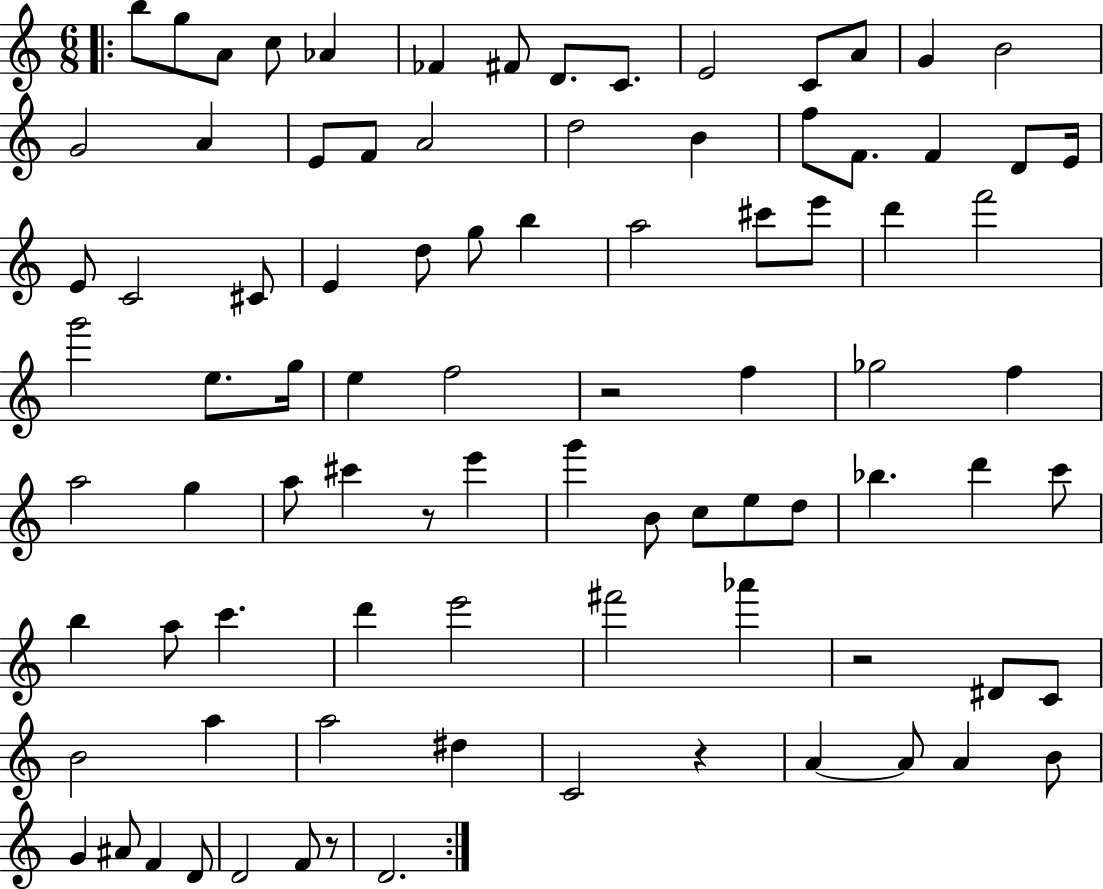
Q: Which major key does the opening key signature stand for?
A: C major